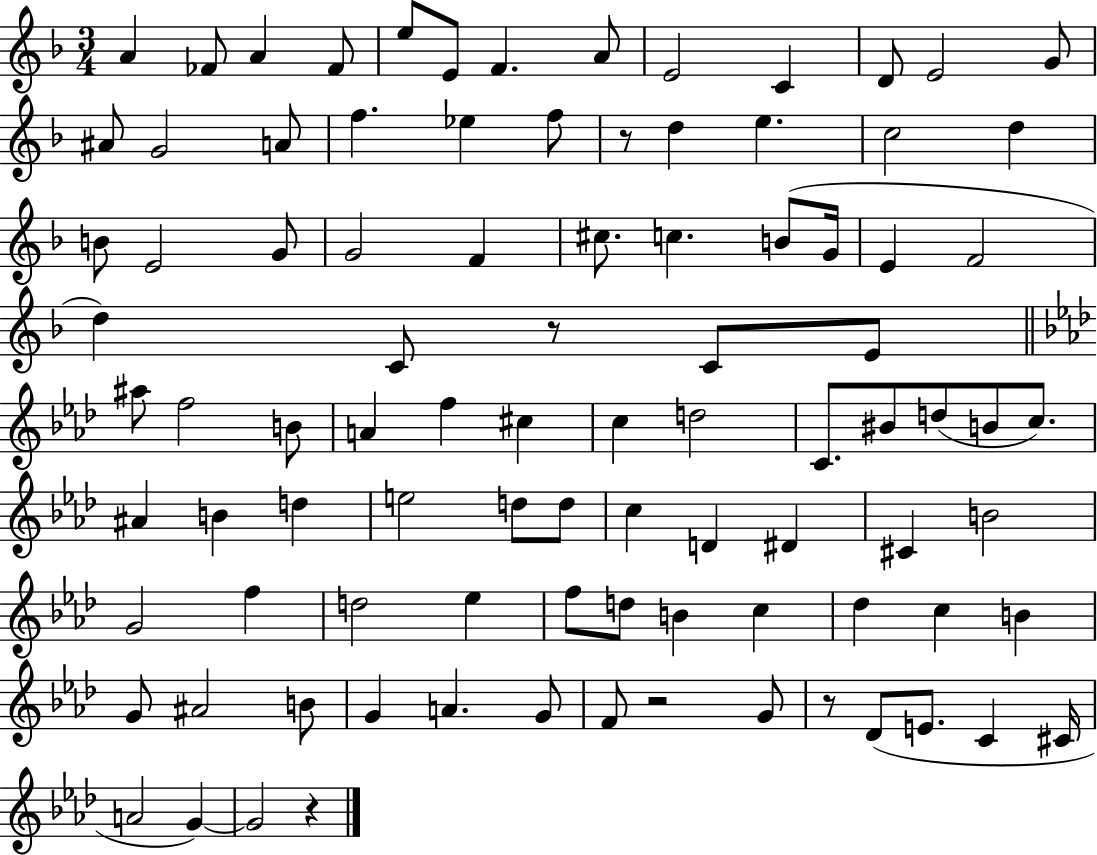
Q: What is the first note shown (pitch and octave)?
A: A4